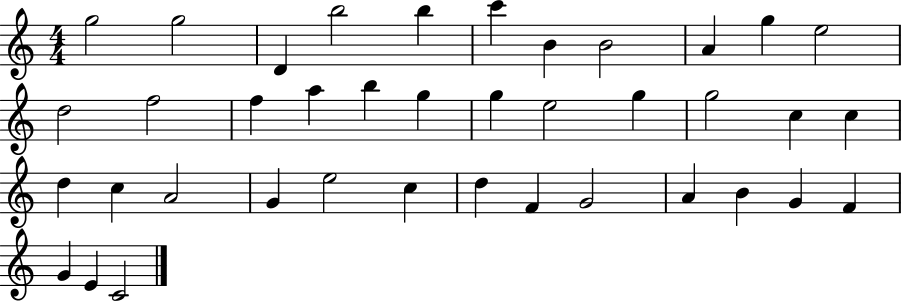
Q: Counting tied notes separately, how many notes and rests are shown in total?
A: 39